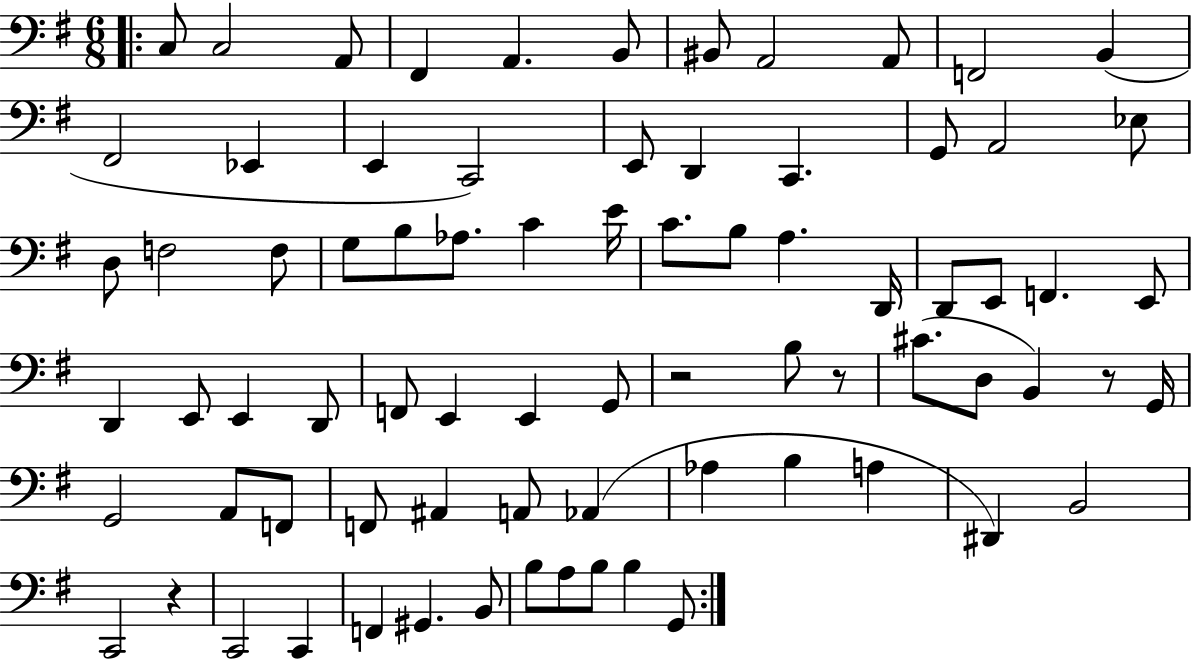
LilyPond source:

{
  \clef bass
  \numericTimeSignature
  \time 6/8
  \key g \major
  \repeat volta 2 { \bar ".|:" c8 c2 a,8 | fis,4 a,4. b,8 | bis,8 a,2 a,8 | f,2 b,4( | \break fis,2 ees,4 | e,4 c,2) | e,8 d,4 c,4. | g,8 a,2 ees8 | \break d8 f2 f8 | g8 b8 aes8. c'4 e'16 | c'8. b8 a4. d,16 | d,8 e,8 f,4. e,8 | \break d,4 e,8 e,4 d,8 | f,8 e,4 e,4 g,8 | r2 b8 r8 | cis'8.( d8 b,4) r8 g,16 | \break g,2 a,8 f,8 | f,8 ais,4 a,8 aes,4( | aes4 b4 a4 | dis,4) b,2 | \break c,2 r4 | c,2 c,4 | f,4 gis,4. b,8 | b8 a8 b8 b4 g,8 | \break }
}